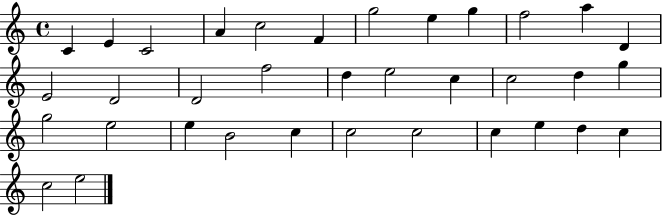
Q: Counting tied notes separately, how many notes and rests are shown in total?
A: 35